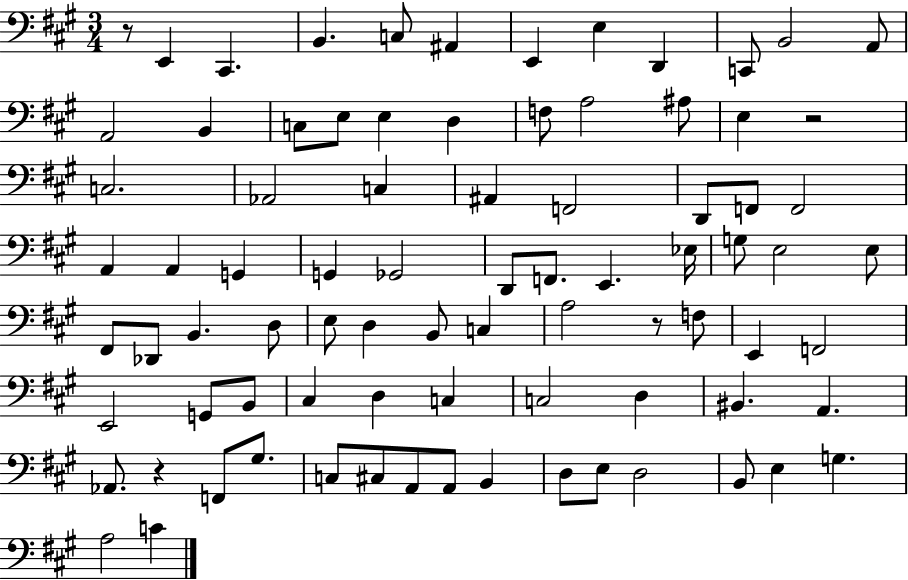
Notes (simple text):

R/e E2/q C#2/q. B2/q. C3/e A#2/q E2/q E3/q D2/q C2/e B2/h A2/e A2/h B2/q C3/e E3/e E3/q D3/q F3/e A3/h A#3/e E3/q R/h C3/h. Ab2/h C3/q A#2/q F2/h D2/e F2/e F2/h A2/q A2/q G2/q G2/q Gb2/h D2/e F2/e. E2/q. Eb3/s G3/e E3/h E3/e F#2/e Db2/e B2/q. D3/e E3/e D3/q B2/e C3/q A3/h R/e F3/e E2/q F2/h E2/h G2/e B2/e C#3/q D3/q C3/q C3/h D3/q B#2/q. A2/q. Ab2/e. R/q F2/e G#3/e. C3/e C#3/e A2/e A2/e B2/q D3/e E3/e D3/h B2/e E3/q G3/q. A3/h C4/q